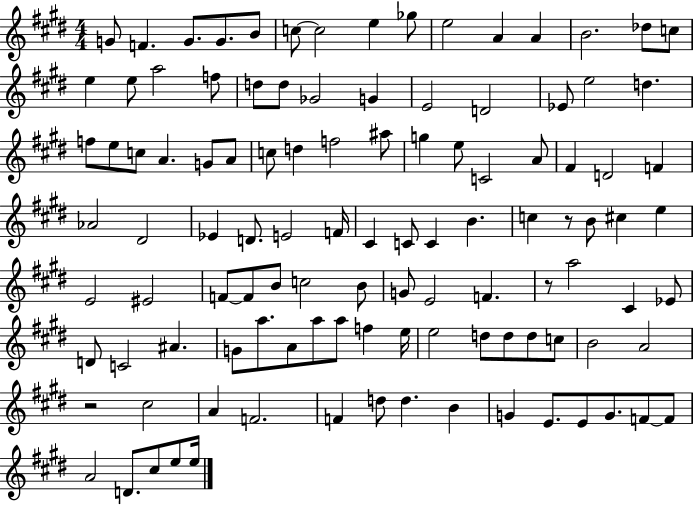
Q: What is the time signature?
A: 4/4